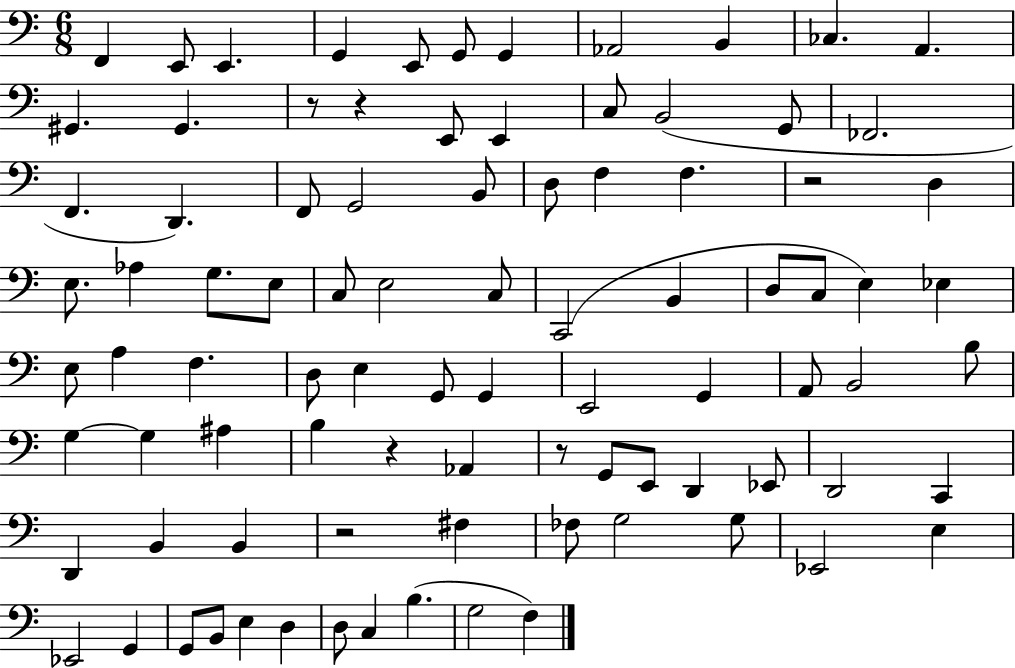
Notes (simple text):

F2/q E2/e E2/q. G2/q E2/e G2/e G2/q Ab2/h B2/q Cb3/q. A2/q. G#2/q. G#2/q. R/e R/q E2/e E2/q C3/e B2/h G2/e Fb2/h. F2/q. D2/q. F2/e G2/h B2/e D3/e F3/q F3/q. R/h D3/q E3/e. Ab3/q G3/e. E3/e C3/e E3/h C3/e C2/h B2/q D3/e C3/e E3/q Eb3/q E3/e A3/q F3/q. D3/e E3/q G2/e G2/q E2/h G2/q A2/e B2/h B3/e G3/q G3/q A#3/q B3/q R/q Ab2/q R/e G2/e E2/e D2/q Eb2/e D2/h C2/q D2/q B2/q B2/q R/h F#3/q Fb3/e G3/h G3/e Eb2/h E3/q Eb2/h G2/q G2/e B2/e E3/q D3/q D3/e C3/q B3/q. G3/h F3/q